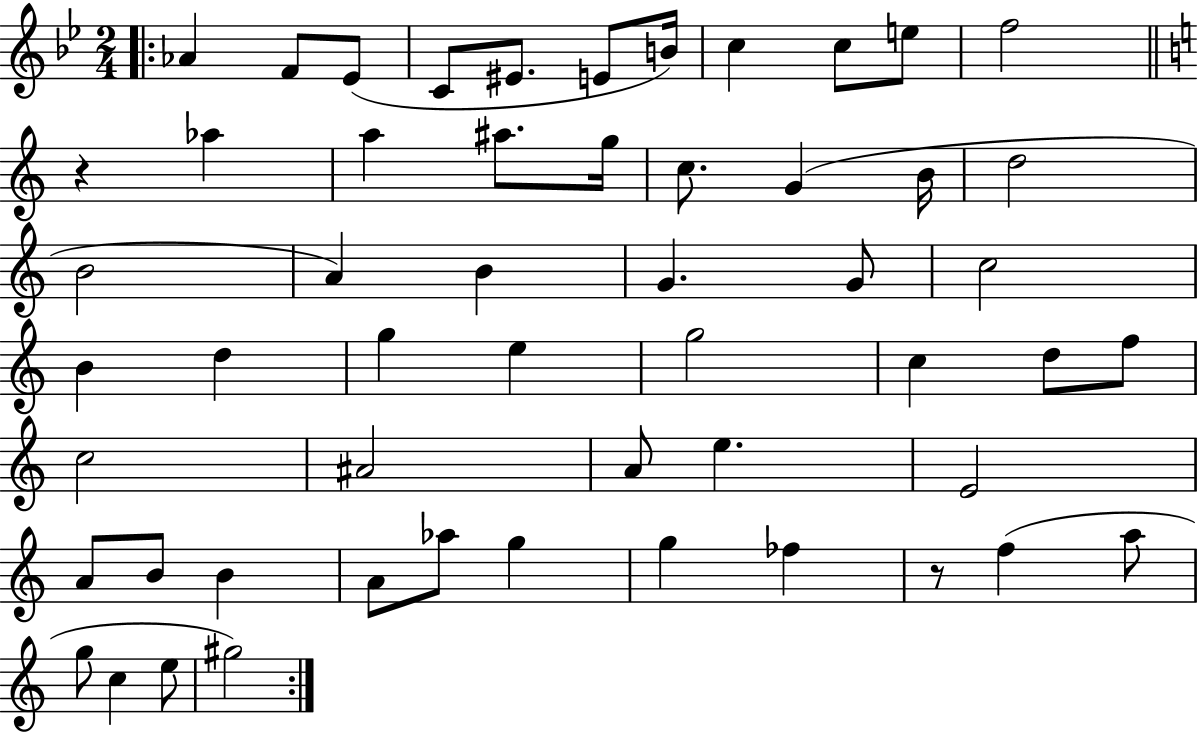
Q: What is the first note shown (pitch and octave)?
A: Ab4